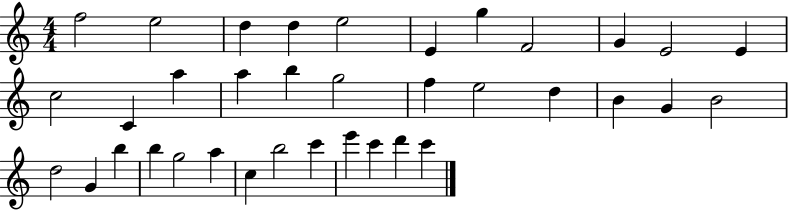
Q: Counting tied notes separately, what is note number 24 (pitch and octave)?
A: D5